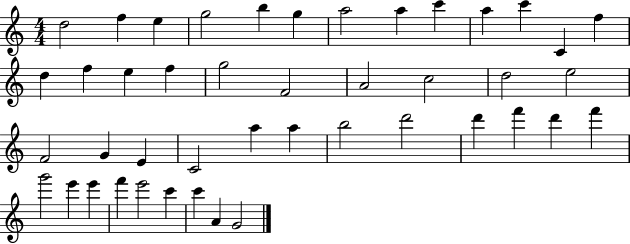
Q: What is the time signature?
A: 4/4